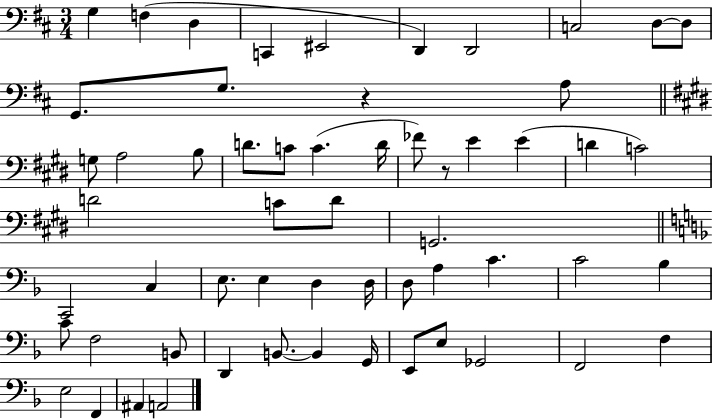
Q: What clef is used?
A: bass